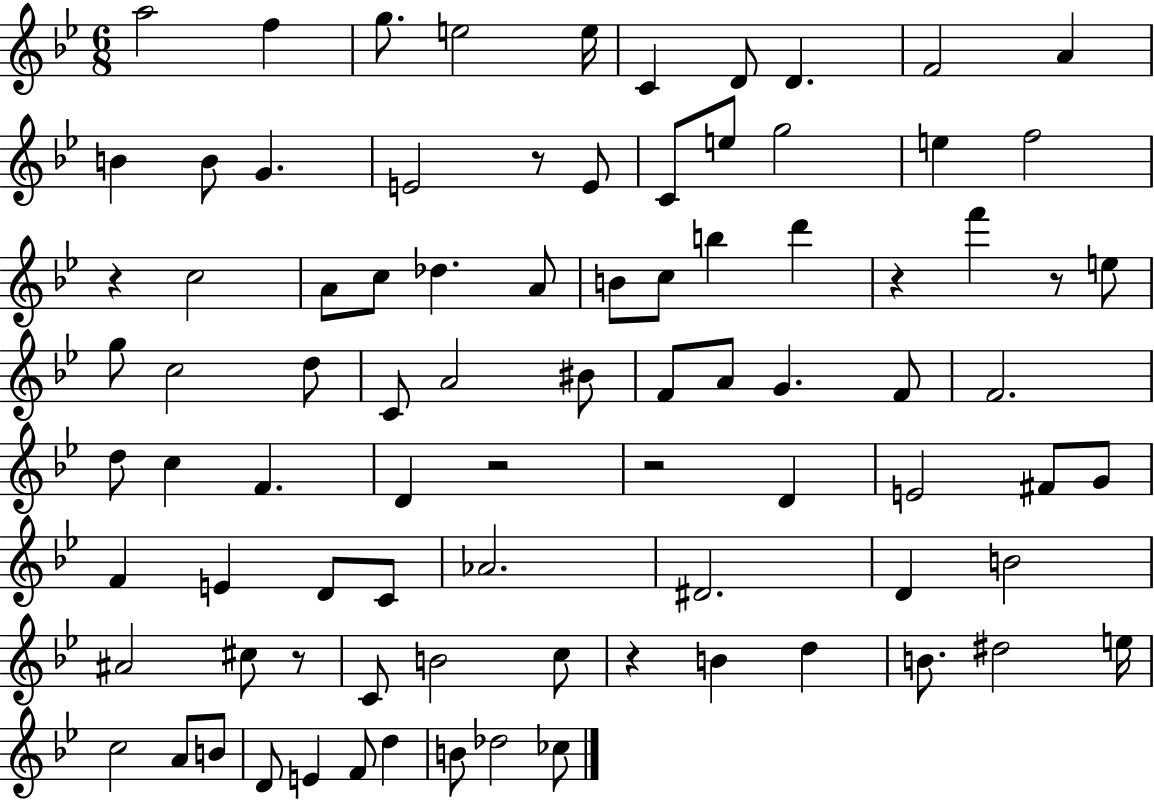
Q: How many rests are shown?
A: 8